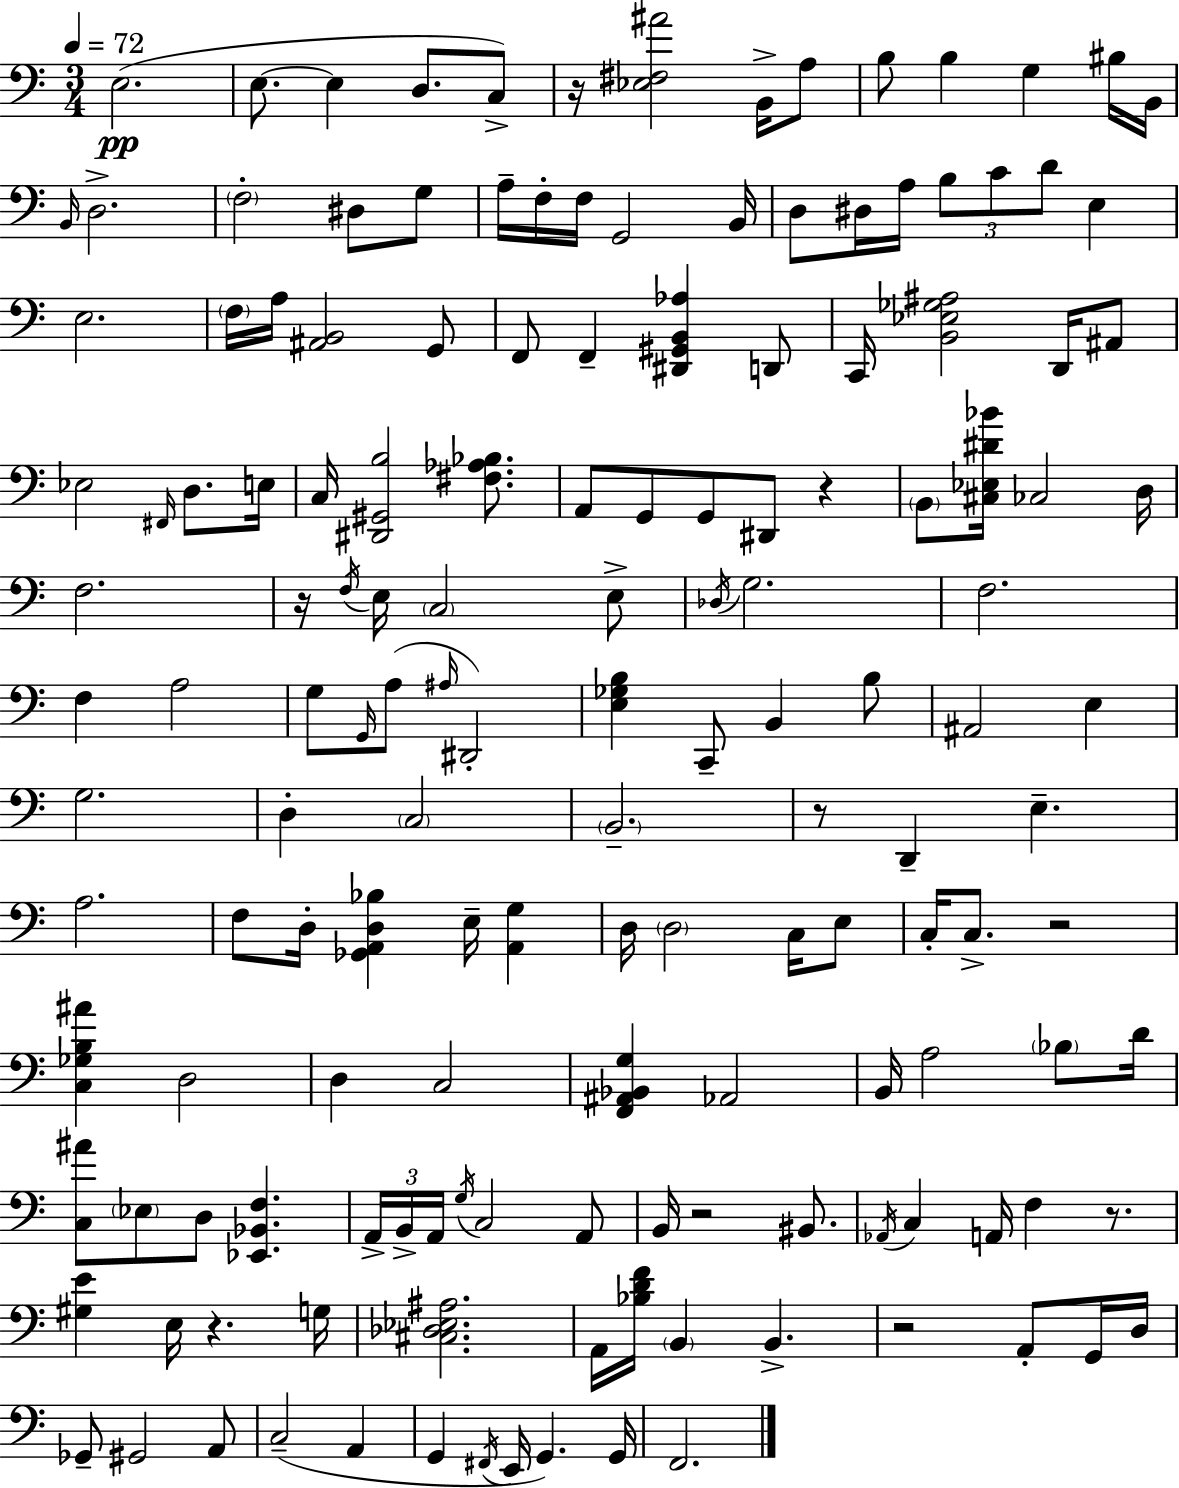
E3/h. E3/e. E3/q D3/e. C3/e R/s [Eb3,F#3,A#4]/h B2/s A3/e B3/e B3/q G3/q B#3/s B2/s {B2/s} D3/h. F3/h D#3/e G3/e A3/s F3/s F3/s G2/h B2/s D3/e D#3/s A3/s 3(B3/e C4/e D4/e) E3/q E3/h. F3/s A3/s [A#2,B2]/h G2/e F2/e F2/q [D#2,G#2,B2,Ab3]/q D2/e C2/s [B2,Eb3,Gb3,A#3]/h D2/s A#2/e Eb3/h {F#2/s} D3/e. E3/s C3/s [D#2,G#2,B3]/h [F#3,Ab3,Bb3]/e. A2/e G2/e G2/e D#2/e R/q B2/e [C#3,Eb3,D#4,Bb4]/s Cb3/h D3/s F3/h. R/s {F3/s} E3/s C3/h E3/e {Db3/s} G3/h. F3/h. F3/q A3/h G3/e {G2/s} A3/e {A#3/s} D#2/h [E3,Gb3,B3]/q C2/e B2/q B3/e A#2/h E3/q G3/h. D3/q C3/h B2/h. R/e D2/q E3/q. A3/h. F3/e D3/s [Gb2,A2,D3,Bb3]/q E3/s [A2,G3]/q D3/s D3/h C3/s E3/e C3/s C3/e. R/h [C3,Gb3,B3,A#4]/q D3/h D3/q C3/h [F2,A#2,Bb2,G3]/q Ab2/h B2/s A3/h Bb3/e D4/s [C3,A#4]/e Eb3/e D3/e [Eb2,Bb2,F3]/q. 3(A2/s B2/s A2/s) {G3/s} C3/h A2/e B2/s R/h B#2/e. {Ab2/s} C3/q A2/s F3/q R/e. [G#3,E4]/q E3/s R/q. G3/s [C#3,Db3,Eb3,A#3]/h. A2/s [Bb3,D4,F4]/s B2/q B2/q. R/h A2/e G2/s D3/s Gb2/e G#2/h A2/e C3/h A2/q G2/q {F#2/s} E2/s G2/q. G2/s F2/h.